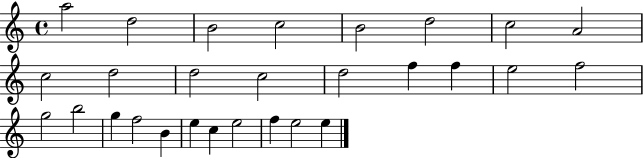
A5/h D5/h B4/h C5/h B4/h D5/h C5/h A4/h C5/h D5/h D5/h C5/h D5/h F5/q F5/q E5/h F5/h G5/h B5/h G5/q F5/h B4/q E5/q C5/q E5/h F5/q E5/h E5/q